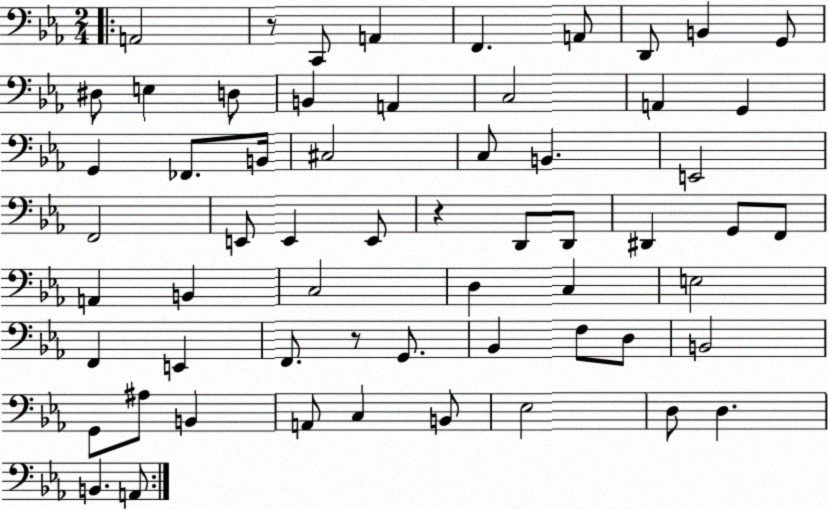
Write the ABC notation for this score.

X:1
T:
M:2/4
L:1/8
K:Eb clef=bass
|: =A,,4 | z C,, =A,,2 | F,,3 =A,, | D,, =B,,2 G,, |
^D, =E,2 =D, | =B,,2 =A,,2 | C,4 | =A,,2 G,,2 |
G,,2 _F,,3/2 =B,,/2 | ^C,4 | C, =B,,3 | =E,,4 |
F,,4 | =E,, =E,,2 =E,, | z2 D,, D,, | ^D,,2 G,, F,, |
=A,,2 =B,,2 | C,4 | D,2 C,2 | =E,4 |
F,,2 =E,,2 | F,,3/2 z G,,3/2 | B,,2 F, D, | =B,,4 |
G,, ^A, =B,,2 | =A,, C,2 =B,, | E,4 | D, D,3 |
=B,,3 =A,, :|